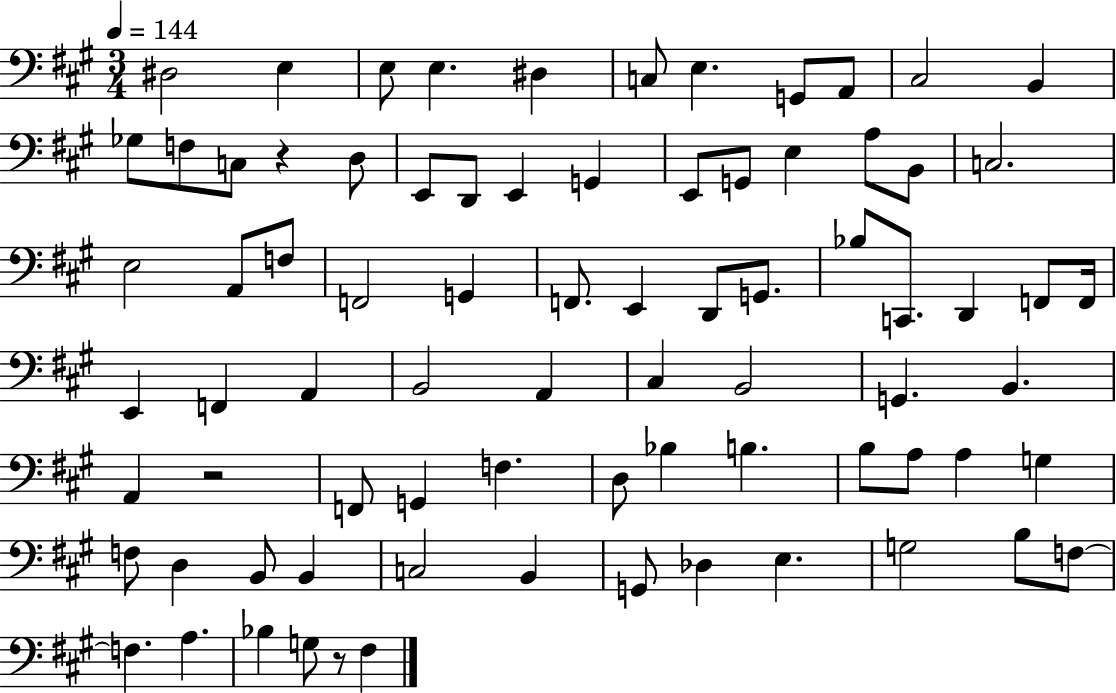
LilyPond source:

{
  \clef bass
  \numericTimeSignature
  \time 3/4
  \key a \major
  \tempo 4 = 144
  dis2 e4 | e8 e4. dis4 | c8 e4. g,8 a,8 | cis2 b,4 | \break ges8 f8 c8 r4 d8 | e,8 d,8 e,4 g,4 | e,8 g,8 e4 a8 b,8 | c2. | \break e2 a,8 f8 | f,2 g,4 | f,8. e,4 d,8 g,8. | bes8 c,8. d,4 f,8 f,16 | \break e,4 f,4 a,4 | b,2 a,4 | cis4 b,2 | g,4. b,4. | \break a,4 r2 | f,8 g,4 f4. | d8 bes4 b4. | b8 a8 a4 g4 | \break f8 d4 b,8 b,4 | c2 b,4 | g,8 des4 e4. | g2 b8 f8~ | \break f4. a4. | bes4 g8 r8 fis4 | \bar "|."
}